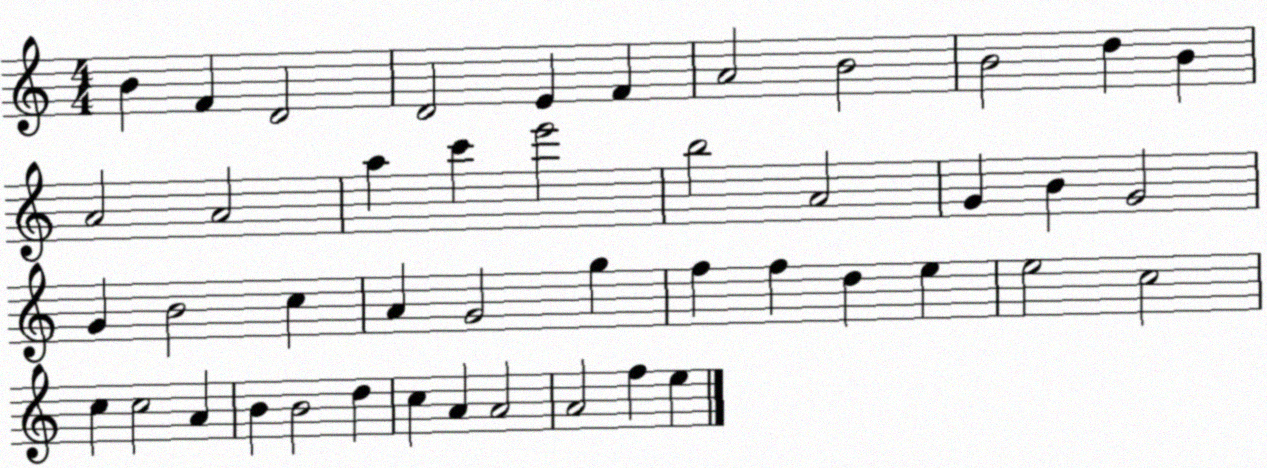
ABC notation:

X:1
T:
M:4/4
L:1/8
K:C
B2 F2 D4 | D4 E2 F2 | A4 B4 | B4 d2 B2 |
A4 A4 | a2 c'2 e'4 | b4 A4 | G2 B2 G4 |
G2 B4 c2 | A2 G4 g2 | f2 f2 d2 e2 | e4 c4 |
c2 c4 A2 | B2 B4 d2 | c2 A2 A4 | A4 f2 e2 |]